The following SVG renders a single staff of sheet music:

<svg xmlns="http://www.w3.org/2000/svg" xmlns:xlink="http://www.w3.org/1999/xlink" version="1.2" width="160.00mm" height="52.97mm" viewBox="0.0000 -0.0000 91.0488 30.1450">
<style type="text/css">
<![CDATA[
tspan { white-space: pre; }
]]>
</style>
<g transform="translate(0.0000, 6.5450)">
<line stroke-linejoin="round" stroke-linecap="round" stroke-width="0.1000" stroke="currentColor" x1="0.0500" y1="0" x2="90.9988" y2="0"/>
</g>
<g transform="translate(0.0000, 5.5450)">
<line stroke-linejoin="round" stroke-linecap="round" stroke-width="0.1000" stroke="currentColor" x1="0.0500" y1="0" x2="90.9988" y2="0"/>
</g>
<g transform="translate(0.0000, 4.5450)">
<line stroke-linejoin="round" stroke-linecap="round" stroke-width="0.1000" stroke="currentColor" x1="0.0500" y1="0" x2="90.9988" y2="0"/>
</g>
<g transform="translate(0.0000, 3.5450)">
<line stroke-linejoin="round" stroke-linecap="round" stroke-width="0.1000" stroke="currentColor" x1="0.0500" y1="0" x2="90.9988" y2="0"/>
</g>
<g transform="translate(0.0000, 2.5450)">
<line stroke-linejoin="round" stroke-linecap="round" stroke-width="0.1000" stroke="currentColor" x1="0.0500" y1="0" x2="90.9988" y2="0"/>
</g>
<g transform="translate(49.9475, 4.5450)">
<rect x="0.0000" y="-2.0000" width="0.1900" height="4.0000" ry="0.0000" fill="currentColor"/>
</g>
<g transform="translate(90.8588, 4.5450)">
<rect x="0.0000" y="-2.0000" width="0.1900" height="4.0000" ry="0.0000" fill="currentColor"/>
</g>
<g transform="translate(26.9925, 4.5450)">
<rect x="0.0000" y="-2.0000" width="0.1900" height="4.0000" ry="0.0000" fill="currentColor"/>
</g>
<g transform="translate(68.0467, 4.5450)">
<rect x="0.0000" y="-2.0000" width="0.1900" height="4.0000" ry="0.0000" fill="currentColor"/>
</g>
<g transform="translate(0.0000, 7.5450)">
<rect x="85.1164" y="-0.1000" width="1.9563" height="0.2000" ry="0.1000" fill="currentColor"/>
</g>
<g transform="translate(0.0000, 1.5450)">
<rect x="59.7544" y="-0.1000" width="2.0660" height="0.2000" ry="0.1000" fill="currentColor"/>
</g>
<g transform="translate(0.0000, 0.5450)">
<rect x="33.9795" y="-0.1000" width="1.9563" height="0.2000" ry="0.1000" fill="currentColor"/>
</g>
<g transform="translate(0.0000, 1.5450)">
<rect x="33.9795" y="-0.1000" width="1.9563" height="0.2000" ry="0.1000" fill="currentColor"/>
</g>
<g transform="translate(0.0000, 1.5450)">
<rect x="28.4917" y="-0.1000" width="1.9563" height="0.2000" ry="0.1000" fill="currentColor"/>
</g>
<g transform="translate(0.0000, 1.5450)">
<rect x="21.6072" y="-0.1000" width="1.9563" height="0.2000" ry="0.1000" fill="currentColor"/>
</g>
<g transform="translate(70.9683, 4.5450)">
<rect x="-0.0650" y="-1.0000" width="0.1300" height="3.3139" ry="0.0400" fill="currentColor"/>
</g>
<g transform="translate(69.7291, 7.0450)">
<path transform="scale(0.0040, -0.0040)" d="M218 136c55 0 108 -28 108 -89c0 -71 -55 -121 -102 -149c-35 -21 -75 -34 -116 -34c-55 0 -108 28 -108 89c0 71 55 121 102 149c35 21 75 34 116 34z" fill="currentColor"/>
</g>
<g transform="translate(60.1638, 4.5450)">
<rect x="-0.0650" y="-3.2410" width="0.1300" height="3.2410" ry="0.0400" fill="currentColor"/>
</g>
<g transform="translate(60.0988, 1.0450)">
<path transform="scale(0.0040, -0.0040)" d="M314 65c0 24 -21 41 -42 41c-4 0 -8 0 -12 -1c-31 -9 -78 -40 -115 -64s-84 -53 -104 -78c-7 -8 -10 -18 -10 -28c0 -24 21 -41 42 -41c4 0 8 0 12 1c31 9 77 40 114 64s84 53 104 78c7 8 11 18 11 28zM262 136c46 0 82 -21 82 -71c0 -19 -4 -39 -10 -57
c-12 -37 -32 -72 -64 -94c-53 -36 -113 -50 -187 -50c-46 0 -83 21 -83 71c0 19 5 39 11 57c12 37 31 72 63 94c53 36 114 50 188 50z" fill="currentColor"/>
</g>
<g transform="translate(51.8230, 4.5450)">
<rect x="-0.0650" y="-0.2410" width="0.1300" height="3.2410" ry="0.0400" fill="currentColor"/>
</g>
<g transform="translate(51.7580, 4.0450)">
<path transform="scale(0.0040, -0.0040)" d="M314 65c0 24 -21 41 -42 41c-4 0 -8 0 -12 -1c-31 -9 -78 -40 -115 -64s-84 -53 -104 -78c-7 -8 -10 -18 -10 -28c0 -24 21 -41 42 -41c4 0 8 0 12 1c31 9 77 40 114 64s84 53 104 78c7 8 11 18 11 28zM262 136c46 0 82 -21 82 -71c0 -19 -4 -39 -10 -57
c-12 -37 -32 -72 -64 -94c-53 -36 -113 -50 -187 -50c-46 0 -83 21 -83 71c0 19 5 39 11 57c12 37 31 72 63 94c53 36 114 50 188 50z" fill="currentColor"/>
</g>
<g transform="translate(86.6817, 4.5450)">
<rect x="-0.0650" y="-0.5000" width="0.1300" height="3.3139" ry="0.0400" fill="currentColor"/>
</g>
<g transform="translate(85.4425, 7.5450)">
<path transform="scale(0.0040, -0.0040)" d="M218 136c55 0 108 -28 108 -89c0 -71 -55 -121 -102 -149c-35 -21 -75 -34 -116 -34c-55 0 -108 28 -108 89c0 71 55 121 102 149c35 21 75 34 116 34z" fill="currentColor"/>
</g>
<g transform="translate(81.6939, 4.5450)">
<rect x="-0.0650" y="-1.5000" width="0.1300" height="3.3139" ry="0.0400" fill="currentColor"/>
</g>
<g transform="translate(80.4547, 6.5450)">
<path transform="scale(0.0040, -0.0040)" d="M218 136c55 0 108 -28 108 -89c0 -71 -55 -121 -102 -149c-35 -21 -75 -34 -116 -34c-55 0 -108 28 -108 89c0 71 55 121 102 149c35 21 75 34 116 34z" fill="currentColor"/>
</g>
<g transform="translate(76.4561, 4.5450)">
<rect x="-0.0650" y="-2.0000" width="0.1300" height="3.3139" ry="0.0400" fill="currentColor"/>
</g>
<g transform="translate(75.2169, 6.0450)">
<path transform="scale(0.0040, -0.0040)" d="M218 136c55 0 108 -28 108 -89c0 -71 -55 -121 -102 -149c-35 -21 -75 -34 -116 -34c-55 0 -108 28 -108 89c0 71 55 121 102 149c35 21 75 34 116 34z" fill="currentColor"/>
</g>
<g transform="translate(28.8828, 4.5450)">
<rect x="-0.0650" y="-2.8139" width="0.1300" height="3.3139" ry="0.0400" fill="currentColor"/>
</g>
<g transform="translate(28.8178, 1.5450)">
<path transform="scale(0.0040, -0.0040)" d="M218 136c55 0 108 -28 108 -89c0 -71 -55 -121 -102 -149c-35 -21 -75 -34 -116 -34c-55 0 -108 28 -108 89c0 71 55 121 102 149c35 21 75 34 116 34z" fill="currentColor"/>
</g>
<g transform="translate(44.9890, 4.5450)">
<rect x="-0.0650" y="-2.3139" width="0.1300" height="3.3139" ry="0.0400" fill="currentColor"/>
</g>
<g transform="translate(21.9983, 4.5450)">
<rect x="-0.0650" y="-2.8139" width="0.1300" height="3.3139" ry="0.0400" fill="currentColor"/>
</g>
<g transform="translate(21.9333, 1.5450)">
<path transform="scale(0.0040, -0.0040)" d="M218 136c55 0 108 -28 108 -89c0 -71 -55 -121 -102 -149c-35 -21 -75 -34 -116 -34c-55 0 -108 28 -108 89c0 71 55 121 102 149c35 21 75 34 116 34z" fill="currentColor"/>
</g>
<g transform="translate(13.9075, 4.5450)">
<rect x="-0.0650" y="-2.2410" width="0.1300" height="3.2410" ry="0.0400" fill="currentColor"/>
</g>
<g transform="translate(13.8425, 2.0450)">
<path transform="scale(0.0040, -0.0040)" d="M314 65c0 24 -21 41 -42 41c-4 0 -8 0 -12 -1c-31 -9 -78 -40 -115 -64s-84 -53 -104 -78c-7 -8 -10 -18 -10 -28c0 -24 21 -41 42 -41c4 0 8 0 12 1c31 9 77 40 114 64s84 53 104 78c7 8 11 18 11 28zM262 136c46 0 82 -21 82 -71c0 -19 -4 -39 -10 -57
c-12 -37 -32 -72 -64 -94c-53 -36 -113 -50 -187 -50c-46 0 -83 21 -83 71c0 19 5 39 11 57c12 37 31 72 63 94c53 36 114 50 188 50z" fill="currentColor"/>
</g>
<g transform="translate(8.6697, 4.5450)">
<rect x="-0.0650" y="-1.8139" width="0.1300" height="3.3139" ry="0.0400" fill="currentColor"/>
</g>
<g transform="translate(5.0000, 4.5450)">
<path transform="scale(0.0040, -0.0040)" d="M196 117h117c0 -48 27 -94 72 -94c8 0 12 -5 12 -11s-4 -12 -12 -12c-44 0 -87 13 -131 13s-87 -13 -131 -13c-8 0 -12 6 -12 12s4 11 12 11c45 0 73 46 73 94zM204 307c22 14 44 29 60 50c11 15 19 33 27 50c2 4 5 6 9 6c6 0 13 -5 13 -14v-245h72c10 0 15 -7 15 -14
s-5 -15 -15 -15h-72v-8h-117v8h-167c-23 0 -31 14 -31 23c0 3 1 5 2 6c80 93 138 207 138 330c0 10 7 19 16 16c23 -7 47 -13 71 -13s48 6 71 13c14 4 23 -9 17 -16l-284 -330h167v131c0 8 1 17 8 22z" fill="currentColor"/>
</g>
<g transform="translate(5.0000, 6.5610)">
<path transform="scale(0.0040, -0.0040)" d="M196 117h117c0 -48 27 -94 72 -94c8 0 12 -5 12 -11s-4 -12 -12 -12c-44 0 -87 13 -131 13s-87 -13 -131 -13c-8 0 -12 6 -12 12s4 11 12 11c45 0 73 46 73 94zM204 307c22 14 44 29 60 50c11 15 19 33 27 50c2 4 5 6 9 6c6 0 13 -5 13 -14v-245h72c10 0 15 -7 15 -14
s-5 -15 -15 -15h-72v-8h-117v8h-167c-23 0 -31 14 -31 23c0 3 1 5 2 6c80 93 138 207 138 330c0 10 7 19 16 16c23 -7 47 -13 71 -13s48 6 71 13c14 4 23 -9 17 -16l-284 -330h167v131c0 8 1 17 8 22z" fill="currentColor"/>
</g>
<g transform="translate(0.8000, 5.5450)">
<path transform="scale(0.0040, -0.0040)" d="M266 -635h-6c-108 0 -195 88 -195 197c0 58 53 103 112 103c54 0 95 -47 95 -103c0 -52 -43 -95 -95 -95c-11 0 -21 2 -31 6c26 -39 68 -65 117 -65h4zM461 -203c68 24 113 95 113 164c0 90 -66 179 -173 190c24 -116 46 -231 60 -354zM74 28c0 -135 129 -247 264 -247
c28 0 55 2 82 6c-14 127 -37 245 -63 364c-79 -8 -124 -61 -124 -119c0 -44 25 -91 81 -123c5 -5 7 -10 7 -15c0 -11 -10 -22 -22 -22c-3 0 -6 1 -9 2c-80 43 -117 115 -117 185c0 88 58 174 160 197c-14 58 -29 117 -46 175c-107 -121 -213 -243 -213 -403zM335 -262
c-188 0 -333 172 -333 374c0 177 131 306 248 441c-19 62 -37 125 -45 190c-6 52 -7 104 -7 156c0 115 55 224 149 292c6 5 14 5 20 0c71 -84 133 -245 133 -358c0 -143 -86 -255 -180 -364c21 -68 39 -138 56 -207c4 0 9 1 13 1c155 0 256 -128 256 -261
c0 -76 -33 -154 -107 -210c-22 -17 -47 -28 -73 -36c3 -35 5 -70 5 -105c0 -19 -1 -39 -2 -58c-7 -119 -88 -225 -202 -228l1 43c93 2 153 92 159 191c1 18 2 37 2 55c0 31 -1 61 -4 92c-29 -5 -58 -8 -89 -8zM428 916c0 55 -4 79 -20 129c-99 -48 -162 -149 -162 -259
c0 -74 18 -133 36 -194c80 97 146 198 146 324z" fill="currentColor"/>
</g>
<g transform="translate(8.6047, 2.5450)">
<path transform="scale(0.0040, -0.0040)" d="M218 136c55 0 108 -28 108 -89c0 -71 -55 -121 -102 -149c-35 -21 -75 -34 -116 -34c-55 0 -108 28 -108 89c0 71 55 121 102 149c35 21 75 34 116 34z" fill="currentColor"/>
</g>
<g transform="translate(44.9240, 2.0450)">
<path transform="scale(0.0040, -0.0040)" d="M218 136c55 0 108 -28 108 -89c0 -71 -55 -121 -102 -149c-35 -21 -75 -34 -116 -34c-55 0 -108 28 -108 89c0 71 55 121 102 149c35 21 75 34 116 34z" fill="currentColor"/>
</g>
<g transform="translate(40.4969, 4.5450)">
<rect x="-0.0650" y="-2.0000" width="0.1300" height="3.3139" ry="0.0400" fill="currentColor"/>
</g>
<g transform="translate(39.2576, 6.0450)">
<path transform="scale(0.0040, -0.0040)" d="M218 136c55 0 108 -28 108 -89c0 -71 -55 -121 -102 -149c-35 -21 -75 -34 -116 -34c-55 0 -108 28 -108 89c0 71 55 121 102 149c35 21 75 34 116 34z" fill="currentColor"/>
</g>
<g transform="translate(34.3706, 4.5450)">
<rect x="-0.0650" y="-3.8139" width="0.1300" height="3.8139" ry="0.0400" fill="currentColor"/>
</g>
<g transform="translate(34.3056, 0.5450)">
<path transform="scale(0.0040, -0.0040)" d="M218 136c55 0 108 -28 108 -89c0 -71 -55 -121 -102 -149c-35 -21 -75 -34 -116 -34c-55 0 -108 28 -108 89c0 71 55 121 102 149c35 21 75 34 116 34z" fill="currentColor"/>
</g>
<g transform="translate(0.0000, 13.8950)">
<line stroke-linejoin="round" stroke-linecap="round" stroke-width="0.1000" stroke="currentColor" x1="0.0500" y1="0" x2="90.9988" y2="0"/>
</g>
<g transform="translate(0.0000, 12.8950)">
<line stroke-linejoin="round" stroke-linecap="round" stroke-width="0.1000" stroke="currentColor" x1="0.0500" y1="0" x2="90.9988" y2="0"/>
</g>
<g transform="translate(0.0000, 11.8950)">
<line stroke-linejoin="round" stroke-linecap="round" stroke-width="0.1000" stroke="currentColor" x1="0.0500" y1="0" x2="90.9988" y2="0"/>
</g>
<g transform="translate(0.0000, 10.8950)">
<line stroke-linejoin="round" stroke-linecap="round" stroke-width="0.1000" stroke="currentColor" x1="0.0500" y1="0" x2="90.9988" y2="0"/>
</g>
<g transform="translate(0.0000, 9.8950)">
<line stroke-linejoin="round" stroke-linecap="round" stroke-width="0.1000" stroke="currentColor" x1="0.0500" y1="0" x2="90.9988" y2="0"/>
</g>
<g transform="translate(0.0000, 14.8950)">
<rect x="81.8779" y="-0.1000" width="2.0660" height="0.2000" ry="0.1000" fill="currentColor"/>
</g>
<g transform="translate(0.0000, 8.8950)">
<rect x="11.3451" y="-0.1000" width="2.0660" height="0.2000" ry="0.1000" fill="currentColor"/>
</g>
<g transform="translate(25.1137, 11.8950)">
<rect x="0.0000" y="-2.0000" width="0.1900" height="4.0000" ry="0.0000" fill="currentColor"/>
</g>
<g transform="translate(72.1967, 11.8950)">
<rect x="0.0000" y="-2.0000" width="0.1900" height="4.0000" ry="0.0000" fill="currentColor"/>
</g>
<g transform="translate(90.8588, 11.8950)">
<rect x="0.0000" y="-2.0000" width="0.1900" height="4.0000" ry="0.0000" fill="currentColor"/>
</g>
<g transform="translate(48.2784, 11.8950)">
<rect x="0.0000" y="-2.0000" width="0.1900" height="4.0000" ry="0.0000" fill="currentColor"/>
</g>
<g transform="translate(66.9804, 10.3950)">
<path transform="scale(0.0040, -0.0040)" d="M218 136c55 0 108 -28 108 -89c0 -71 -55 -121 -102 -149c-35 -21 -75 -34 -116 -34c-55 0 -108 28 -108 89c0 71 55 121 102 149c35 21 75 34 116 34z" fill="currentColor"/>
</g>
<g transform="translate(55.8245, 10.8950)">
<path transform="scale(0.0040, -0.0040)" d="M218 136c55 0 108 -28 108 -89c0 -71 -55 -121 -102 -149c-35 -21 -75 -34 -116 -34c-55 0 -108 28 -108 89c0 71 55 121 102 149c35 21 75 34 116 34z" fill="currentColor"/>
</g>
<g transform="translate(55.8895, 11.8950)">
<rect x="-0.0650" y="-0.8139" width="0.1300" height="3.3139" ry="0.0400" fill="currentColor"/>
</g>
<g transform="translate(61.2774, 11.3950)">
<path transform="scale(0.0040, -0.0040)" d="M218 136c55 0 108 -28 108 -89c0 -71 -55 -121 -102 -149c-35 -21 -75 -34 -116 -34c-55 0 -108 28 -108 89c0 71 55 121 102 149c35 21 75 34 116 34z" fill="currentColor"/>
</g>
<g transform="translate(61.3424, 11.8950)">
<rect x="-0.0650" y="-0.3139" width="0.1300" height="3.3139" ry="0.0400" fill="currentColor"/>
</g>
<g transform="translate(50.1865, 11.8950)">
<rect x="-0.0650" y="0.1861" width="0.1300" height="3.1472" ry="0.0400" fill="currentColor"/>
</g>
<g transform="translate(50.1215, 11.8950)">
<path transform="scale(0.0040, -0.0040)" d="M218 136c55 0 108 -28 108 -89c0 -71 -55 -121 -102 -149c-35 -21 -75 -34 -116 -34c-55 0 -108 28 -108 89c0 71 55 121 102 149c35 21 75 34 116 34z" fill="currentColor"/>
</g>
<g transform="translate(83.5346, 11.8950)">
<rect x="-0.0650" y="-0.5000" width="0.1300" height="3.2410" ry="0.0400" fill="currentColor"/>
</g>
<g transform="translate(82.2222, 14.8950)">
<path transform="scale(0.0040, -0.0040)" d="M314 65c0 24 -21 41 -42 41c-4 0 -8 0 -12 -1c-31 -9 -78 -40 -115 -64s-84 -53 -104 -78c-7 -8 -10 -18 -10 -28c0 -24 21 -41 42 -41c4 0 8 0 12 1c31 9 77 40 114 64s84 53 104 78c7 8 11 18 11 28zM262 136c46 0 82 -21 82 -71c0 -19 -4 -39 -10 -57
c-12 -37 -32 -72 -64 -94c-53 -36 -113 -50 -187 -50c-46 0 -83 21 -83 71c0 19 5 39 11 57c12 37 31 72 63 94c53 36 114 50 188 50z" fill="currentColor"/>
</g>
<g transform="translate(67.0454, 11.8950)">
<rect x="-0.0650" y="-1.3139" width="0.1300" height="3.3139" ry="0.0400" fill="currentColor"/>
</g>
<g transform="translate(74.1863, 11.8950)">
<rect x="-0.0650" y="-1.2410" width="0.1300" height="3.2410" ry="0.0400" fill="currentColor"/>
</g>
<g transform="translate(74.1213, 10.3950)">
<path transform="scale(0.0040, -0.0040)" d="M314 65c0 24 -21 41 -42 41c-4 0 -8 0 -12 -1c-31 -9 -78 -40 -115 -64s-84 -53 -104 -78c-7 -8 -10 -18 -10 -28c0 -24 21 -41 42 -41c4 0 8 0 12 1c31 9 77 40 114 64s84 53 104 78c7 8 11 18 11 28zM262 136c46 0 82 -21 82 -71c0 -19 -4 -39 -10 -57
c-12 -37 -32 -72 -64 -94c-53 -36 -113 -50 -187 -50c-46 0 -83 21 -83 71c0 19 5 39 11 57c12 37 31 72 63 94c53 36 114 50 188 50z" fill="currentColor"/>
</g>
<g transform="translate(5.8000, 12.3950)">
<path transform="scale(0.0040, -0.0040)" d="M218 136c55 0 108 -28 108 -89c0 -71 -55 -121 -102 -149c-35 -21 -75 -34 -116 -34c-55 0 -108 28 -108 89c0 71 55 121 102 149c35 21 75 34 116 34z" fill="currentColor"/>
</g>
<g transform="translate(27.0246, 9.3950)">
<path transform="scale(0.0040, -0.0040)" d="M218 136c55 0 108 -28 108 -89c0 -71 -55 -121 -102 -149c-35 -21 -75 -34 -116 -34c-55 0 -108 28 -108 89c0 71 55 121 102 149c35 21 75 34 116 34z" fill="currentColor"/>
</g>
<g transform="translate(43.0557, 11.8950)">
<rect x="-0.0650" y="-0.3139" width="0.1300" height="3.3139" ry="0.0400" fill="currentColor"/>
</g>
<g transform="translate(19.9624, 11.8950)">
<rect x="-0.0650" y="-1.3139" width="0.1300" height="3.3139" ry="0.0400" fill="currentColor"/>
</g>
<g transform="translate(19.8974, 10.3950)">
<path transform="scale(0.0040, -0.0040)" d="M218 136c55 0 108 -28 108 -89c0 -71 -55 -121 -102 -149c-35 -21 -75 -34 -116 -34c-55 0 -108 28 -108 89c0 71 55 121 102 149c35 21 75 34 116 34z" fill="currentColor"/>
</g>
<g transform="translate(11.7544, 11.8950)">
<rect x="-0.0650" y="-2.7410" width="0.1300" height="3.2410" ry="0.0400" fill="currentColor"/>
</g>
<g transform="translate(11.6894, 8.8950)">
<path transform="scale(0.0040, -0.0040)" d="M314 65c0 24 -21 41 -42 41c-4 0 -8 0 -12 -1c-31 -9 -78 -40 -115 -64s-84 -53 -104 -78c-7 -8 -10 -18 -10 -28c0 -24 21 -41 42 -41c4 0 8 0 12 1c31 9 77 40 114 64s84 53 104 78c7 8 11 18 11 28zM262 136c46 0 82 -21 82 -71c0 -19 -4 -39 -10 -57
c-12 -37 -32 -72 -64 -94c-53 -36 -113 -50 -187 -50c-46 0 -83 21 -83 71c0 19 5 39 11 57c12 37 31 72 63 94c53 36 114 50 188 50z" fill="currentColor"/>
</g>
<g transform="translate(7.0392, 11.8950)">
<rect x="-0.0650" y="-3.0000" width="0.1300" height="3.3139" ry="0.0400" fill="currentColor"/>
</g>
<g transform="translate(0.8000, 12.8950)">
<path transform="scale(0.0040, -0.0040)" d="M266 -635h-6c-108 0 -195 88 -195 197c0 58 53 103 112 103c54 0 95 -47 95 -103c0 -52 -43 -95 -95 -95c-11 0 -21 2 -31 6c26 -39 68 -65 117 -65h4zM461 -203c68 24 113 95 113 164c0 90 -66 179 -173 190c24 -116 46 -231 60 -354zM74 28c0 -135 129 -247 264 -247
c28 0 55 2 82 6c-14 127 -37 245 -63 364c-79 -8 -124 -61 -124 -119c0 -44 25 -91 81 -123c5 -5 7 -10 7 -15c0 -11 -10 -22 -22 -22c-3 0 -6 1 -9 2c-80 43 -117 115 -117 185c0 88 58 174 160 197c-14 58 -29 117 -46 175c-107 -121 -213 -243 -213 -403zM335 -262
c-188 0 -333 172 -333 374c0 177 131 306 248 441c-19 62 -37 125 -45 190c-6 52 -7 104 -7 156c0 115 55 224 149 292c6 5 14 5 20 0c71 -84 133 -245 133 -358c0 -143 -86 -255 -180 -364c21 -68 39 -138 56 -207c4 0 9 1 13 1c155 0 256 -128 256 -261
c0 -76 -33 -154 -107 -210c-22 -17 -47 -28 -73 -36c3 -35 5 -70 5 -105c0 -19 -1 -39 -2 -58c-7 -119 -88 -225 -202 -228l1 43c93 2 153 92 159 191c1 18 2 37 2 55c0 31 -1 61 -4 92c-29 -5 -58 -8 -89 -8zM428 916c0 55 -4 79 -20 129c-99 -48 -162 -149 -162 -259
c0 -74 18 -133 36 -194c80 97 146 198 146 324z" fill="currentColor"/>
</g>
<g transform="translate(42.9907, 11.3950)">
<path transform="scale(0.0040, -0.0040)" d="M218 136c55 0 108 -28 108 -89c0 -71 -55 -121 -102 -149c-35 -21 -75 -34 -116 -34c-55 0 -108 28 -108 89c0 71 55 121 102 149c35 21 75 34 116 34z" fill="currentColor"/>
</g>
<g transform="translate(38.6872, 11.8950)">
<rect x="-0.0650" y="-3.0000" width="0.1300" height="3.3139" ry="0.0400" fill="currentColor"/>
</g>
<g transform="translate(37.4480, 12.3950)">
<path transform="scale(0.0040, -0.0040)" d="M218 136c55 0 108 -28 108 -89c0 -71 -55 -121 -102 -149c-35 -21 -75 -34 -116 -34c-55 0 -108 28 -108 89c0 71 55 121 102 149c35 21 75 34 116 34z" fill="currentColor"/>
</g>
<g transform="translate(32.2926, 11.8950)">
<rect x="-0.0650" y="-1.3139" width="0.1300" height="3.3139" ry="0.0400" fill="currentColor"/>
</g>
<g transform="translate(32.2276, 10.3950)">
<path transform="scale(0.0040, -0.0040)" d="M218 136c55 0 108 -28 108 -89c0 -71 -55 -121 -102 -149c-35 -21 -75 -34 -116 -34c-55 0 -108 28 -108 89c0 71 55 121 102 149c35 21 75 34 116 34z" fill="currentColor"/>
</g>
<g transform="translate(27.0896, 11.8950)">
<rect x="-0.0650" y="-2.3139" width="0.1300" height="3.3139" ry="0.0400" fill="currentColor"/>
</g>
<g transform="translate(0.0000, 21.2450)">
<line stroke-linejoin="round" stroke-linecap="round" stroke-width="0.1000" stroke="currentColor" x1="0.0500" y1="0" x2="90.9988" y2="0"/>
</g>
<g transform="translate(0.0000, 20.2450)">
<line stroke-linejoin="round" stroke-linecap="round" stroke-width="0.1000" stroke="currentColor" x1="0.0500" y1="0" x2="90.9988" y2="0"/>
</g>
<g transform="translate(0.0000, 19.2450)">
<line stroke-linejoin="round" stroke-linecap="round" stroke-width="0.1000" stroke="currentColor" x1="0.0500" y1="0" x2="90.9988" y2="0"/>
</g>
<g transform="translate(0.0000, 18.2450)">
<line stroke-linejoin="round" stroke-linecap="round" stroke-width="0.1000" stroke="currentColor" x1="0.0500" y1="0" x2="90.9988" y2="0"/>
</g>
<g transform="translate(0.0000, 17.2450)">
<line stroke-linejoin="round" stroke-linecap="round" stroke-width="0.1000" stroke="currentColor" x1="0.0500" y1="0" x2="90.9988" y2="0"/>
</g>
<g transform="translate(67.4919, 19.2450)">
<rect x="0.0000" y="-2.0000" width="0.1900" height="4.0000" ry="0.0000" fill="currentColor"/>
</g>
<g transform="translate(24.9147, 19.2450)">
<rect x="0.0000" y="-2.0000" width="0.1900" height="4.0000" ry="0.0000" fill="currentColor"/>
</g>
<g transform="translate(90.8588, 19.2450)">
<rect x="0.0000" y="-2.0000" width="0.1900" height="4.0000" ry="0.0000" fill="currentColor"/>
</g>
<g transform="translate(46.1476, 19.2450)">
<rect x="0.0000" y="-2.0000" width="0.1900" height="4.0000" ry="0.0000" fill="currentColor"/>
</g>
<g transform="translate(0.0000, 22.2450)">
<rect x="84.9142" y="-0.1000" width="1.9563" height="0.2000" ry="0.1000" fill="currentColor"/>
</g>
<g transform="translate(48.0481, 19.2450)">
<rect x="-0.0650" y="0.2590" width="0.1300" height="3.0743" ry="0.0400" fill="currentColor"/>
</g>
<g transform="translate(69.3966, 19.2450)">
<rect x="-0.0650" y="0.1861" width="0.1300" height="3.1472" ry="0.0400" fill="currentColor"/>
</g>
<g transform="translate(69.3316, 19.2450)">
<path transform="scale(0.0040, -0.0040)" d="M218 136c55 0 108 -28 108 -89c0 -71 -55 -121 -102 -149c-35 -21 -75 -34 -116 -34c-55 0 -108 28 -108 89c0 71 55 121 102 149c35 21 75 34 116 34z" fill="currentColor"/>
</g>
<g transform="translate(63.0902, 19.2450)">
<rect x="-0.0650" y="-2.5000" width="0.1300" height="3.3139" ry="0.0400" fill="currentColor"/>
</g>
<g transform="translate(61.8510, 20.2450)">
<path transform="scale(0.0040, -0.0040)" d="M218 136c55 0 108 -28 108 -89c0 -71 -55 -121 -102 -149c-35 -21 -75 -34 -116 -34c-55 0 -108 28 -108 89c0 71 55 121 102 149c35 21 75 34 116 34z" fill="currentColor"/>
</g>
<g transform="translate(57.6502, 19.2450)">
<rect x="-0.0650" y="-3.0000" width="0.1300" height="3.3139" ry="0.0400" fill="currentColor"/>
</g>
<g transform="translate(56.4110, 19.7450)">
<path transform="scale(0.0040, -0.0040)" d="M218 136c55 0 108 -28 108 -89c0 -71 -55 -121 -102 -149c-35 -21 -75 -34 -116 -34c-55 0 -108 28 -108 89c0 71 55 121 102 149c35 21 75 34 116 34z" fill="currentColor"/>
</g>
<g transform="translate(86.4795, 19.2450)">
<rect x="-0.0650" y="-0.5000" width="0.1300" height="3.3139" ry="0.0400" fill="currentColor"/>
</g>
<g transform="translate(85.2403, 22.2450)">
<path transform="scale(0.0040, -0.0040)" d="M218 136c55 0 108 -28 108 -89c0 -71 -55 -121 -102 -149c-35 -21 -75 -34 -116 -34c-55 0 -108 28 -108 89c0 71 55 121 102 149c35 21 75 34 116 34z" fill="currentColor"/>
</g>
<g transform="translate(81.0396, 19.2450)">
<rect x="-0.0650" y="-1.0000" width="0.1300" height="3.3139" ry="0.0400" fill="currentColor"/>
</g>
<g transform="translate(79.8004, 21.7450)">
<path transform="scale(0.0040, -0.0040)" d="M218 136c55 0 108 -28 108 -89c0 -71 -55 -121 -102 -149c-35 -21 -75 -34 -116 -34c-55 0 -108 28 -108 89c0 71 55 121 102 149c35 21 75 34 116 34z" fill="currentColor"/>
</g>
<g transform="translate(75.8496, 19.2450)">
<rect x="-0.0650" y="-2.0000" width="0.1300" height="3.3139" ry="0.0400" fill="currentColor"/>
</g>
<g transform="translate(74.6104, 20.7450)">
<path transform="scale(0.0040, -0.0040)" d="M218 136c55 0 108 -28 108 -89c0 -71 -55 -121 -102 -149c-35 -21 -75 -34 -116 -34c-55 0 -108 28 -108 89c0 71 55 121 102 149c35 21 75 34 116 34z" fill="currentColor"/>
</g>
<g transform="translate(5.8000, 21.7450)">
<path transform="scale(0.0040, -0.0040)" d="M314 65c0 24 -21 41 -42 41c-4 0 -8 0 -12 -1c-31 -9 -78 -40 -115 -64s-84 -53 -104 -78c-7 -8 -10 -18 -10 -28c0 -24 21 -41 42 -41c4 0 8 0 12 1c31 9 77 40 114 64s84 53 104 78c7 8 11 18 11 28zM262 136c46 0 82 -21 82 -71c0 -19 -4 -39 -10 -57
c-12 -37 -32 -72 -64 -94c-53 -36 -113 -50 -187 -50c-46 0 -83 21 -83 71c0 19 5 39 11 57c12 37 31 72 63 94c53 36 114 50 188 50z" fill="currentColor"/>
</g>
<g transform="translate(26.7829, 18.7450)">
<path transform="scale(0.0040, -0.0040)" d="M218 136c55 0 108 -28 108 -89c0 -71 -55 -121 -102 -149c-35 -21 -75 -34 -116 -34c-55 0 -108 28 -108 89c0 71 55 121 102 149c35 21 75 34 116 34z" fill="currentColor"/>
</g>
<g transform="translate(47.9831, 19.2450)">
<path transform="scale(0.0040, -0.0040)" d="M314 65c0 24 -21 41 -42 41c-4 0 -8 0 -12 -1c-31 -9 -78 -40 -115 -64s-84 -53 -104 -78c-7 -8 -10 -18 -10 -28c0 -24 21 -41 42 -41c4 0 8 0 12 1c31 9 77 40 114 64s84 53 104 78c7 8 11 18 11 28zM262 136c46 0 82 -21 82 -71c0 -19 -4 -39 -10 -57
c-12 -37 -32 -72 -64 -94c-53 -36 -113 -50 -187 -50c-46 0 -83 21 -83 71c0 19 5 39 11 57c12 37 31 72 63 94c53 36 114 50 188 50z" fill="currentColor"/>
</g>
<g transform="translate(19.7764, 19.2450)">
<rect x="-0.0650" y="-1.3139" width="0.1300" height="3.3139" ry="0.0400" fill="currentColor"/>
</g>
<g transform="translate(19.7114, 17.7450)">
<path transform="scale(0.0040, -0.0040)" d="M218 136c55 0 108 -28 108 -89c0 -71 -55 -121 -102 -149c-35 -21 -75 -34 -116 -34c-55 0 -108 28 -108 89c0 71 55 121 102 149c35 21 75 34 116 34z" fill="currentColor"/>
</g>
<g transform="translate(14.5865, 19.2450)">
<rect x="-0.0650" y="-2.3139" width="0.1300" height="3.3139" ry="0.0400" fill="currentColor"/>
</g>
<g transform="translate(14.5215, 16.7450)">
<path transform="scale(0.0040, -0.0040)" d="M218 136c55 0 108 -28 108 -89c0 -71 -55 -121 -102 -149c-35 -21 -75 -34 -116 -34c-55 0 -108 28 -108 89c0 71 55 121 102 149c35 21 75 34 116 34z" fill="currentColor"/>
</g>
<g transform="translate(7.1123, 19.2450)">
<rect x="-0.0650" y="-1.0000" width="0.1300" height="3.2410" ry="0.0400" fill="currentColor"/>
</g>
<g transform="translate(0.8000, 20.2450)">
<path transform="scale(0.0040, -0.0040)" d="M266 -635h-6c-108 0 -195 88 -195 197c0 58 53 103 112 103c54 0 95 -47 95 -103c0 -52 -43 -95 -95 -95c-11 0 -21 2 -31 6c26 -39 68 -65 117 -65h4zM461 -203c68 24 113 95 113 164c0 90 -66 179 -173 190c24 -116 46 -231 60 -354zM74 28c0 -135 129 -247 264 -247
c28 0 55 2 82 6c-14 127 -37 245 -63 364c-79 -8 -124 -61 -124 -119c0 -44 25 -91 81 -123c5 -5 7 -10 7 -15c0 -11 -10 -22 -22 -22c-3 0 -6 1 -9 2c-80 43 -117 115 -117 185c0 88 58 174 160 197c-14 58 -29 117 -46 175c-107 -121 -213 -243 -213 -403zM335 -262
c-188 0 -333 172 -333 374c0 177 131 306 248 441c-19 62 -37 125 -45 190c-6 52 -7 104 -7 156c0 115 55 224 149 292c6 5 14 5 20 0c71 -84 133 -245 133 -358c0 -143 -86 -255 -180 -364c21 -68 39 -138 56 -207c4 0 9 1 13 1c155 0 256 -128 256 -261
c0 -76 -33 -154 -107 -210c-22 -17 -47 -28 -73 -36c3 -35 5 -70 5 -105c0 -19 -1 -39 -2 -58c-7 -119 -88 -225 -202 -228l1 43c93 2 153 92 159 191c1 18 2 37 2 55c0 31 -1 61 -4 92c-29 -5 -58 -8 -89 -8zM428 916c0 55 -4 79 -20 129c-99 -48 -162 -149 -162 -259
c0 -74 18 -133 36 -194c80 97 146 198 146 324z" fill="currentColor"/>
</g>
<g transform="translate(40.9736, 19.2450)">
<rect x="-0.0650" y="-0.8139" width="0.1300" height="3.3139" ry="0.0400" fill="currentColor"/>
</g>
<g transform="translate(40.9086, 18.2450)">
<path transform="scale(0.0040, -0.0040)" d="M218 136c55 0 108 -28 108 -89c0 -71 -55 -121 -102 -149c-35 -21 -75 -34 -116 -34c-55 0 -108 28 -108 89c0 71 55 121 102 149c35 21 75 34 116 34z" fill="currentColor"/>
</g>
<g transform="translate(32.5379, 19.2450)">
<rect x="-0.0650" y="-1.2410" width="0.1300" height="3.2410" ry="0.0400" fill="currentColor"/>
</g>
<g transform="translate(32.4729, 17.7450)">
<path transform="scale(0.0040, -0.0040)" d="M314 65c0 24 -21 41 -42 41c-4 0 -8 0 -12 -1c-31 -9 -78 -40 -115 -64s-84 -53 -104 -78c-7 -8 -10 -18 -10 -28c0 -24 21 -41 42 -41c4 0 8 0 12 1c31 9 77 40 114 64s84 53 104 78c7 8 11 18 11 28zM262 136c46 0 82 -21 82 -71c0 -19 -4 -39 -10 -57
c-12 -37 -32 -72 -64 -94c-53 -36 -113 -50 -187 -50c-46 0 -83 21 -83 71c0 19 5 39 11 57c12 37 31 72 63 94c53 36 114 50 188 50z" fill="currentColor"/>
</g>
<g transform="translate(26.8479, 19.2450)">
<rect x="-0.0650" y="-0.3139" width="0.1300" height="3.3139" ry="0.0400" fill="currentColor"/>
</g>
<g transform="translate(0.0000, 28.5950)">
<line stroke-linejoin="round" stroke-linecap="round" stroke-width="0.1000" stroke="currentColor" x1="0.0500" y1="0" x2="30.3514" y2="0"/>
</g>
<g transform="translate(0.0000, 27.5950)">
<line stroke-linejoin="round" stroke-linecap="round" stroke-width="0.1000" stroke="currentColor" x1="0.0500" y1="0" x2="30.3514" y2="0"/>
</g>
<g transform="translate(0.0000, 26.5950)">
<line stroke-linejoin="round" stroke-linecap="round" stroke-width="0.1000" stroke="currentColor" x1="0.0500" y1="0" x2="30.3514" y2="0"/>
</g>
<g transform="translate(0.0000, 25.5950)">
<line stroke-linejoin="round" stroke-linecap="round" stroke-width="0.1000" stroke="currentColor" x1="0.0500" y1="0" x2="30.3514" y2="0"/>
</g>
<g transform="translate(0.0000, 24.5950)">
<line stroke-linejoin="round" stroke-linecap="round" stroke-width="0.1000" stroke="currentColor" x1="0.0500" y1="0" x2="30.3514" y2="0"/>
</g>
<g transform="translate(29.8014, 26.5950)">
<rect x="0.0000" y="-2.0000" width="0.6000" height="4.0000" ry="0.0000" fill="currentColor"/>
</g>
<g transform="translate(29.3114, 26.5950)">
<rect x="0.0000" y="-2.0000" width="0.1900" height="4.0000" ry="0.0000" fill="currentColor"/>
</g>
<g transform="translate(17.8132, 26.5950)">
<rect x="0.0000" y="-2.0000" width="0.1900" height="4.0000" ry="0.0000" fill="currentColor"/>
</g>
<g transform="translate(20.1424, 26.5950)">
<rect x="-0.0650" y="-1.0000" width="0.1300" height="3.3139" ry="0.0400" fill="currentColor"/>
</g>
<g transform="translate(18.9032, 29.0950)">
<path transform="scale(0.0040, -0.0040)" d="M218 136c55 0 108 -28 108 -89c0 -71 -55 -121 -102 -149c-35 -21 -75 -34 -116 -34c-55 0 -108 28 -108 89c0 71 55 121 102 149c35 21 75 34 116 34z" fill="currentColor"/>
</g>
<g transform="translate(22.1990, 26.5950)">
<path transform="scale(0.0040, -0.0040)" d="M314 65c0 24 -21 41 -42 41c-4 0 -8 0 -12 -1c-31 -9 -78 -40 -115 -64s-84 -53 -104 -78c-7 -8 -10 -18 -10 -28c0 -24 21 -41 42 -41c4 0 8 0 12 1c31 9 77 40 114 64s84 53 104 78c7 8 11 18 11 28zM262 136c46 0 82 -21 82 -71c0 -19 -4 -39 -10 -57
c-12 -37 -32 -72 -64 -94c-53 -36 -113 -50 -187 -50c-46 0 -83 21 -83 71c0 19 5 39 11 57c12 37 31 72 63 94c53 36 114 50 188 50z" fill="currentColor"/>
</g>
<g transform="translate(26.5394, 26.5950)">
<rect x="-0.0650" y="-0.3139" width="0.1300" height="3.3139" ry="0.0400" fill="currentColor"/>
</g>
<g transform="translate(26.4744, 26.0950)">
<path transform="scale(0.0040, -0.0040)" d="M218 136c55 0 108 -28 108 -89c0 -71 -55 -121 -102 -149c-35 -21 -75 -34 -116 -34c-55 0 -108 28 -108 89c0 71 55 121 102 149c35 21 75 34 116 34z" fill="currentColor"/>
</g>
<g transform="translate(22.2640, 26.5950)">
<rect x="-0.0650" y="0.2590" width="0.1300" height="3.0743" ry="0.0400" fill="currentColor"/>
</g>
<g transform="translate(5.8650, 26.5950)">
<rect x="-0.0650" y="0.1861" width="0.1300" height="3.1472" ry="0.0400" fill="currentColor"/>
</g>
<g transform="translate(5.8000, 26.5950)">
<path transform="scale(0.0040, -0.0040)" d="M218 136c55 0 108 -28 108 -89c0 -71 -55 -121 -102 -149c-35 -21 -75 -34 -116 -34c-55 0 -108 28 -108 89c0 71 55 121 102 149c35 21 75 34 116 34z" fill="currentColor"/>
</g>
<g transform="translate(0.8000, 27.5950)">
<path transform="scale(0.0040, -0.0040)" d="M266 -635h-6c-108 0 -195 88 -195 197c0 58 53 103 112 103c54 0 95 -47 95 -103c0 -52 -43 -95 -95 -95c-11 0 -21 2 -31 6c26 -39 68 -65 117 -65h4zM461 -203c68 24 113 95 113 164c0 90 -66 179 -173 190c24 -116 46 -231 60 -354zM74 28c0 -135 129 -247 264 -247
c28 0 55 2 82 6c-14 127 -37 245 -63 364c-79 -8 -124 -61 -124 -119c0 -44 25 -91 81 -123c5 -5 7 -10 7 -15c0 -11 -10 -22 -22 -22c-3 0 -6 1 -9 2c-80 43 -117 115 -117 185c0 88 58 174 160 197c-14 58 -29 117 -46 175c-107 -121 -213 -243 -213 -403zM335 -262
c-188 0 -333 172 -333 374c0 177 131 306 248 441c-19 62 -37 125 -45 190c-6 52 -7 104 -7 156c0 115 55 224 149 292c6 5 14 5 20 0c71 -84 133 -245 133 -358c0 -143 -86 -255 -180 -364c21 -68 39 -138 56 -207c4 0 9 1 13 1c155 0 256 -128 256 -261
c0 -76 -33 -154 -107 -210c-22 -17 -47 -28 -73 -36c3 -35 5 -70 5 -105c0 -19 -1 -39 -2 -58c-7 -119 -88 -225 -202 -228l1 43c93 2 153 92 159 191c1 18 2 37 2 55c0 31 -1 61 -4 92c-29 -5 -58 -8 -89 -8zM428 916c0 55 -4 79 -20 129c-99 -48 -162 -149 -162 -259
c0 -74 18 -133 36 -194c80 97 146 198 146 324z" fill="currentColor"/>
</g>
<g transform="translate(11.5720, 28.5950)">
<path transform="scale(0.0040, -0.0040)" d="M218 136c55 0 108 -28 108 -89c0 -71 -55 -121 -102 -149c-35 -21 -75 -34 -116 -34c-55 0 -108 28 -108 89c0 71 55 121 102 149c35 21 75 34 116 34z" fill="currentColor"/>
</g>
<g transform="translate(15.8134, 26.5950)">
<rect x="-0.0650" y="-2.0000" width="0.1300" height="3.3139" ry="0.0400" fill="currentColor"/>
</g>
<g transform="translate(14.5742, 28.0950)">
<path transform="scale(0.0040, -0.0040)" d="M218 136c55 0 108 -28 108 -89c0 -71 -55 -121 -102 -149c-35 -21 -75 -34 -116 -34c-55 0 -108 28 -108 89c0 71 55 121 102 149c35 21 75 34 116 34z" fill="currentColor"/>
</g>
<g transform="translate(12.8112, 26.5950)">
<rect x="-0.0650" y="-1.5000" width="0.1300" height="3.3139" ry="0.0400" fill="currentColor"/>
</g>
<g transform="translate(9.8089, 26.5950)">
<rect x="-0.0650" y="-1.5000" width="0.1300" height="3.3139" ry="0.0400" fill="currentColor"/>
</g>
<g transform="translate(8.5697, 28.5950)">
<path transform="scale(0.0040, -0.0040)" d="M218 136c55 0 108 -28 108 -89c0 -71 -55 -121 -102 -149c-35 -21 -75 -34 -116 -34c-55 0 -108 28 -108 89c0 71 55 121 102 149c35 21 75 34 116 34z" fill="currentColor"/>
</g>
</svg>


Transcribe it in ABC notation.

X:1
T:
M:4/4
L:1/8
K:C
f2 g4 a2 | a2 c'2 F2 g2 | c4 b4 | D2 F2 E2 C2 |
A2 a4 e2 | g2 e2 A2 c2 | B2 d2 c2 e2 | e4 C4 |
D4 g2 e2 | c2 e4 d2 | B4 A2 G2 | B2 F2 D2 C2 |
B2 E2 E2 F2 | D2 B4 c2 |]